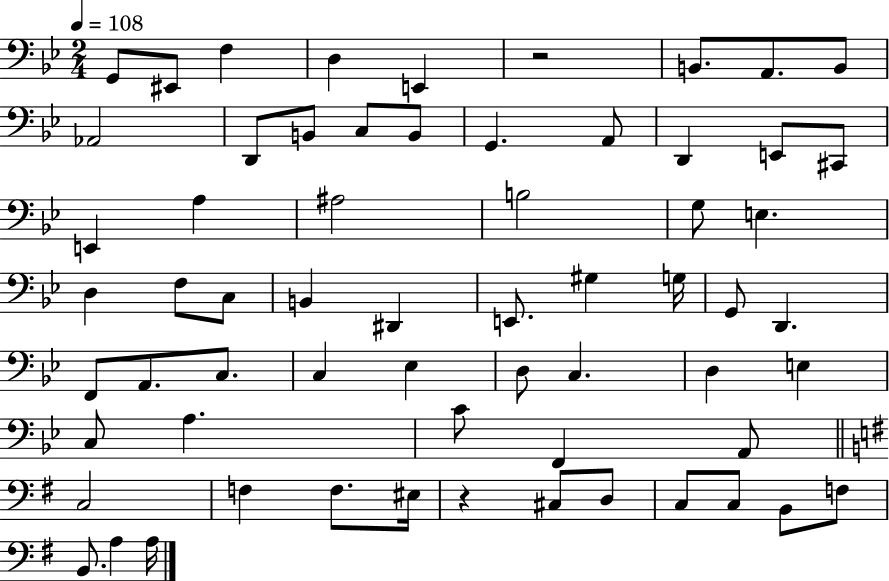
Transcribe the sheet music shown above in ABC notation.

X:1
T:
M:2/4
L:1/8
Q:1/4=108
K:Bb clef=bass
G,, ^E,, F,2 | D,2 =E,,2 | z4 | =B,,3/2 A,,3/2 =B,, |
_A,,4 | D,, =B,, C, =B,, | G,,3 A,, | D,,2 =E,, ^C,, |
=E,,2 A,2 | ^A,4 | =B,4 | G, =E,3 |
D,2 F, C, | =B,,2 ^D,,2 | =E,,3/2 ^G,2 =G,/2 | G,, D,,3 |
F,, A,,3/2 C,3/2 | C,2 E,2 | D, C,3 | D,2 =E,2 |
C, A,3 | C F,,2 A,, ||
K:G clef=bass
C,4 | =F,2 =F,3/2 ^E,/2 | z2 ^C, D, | C, C, B,, =F, |
B,,3/2 A,2 A,/2 |]